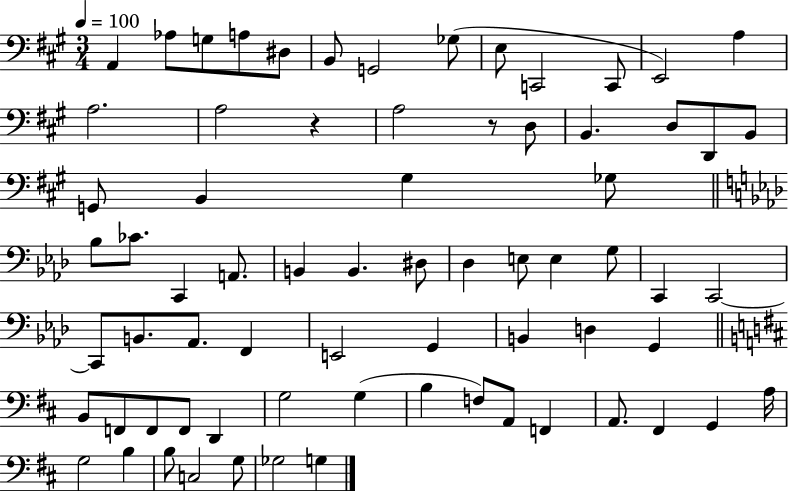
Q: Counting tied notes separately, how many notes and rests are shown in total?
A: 71